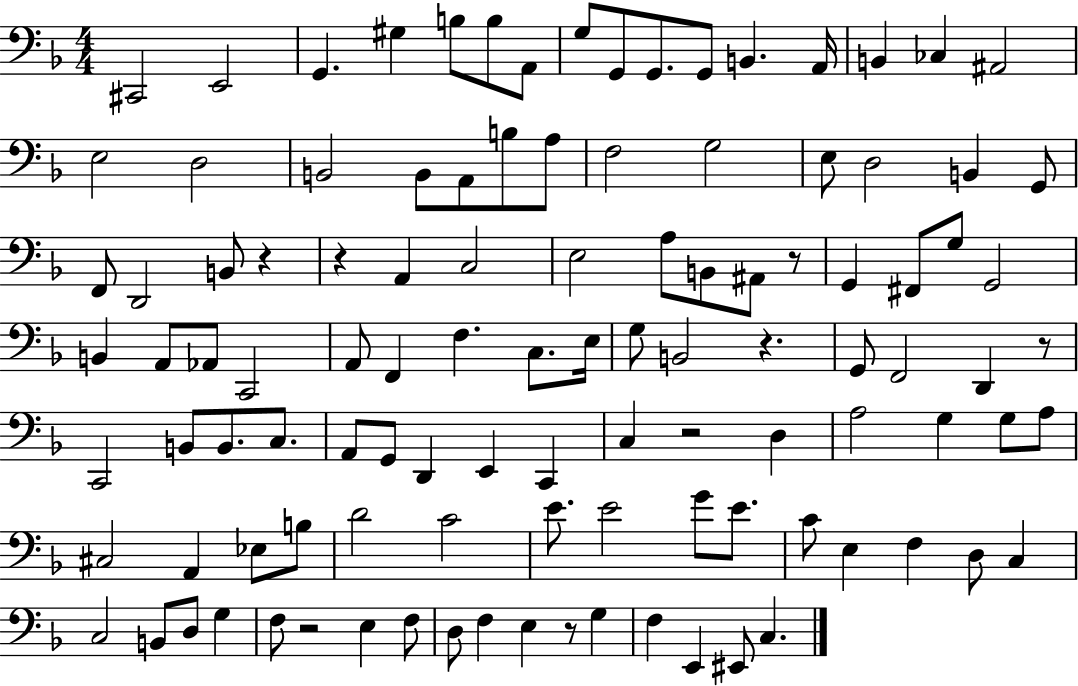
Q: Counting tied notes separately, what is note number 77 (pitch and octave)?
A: C4